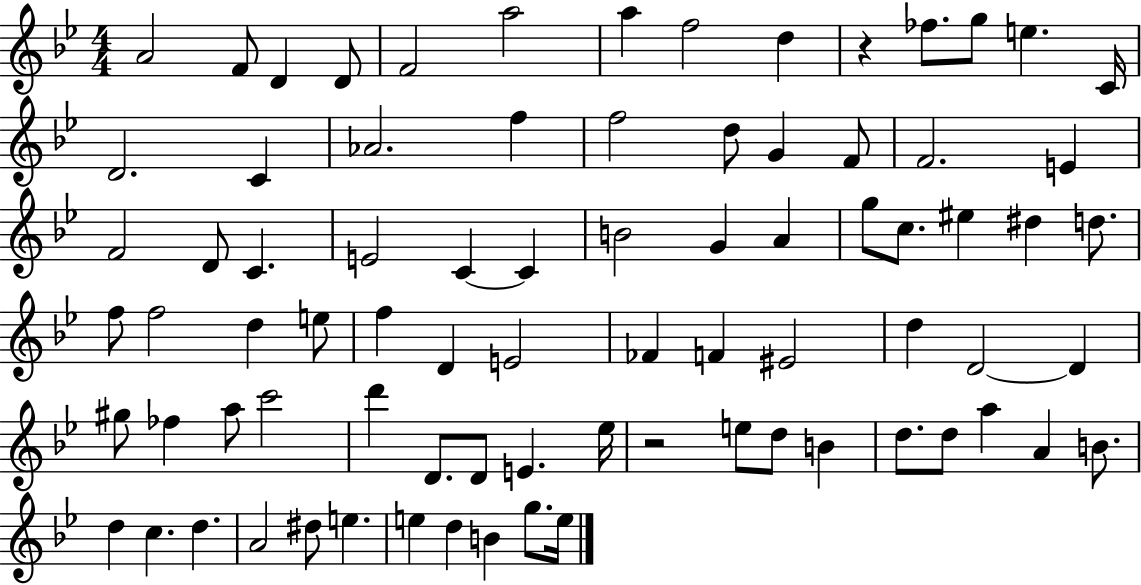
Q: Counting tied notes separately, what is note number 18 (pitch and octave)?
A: F5